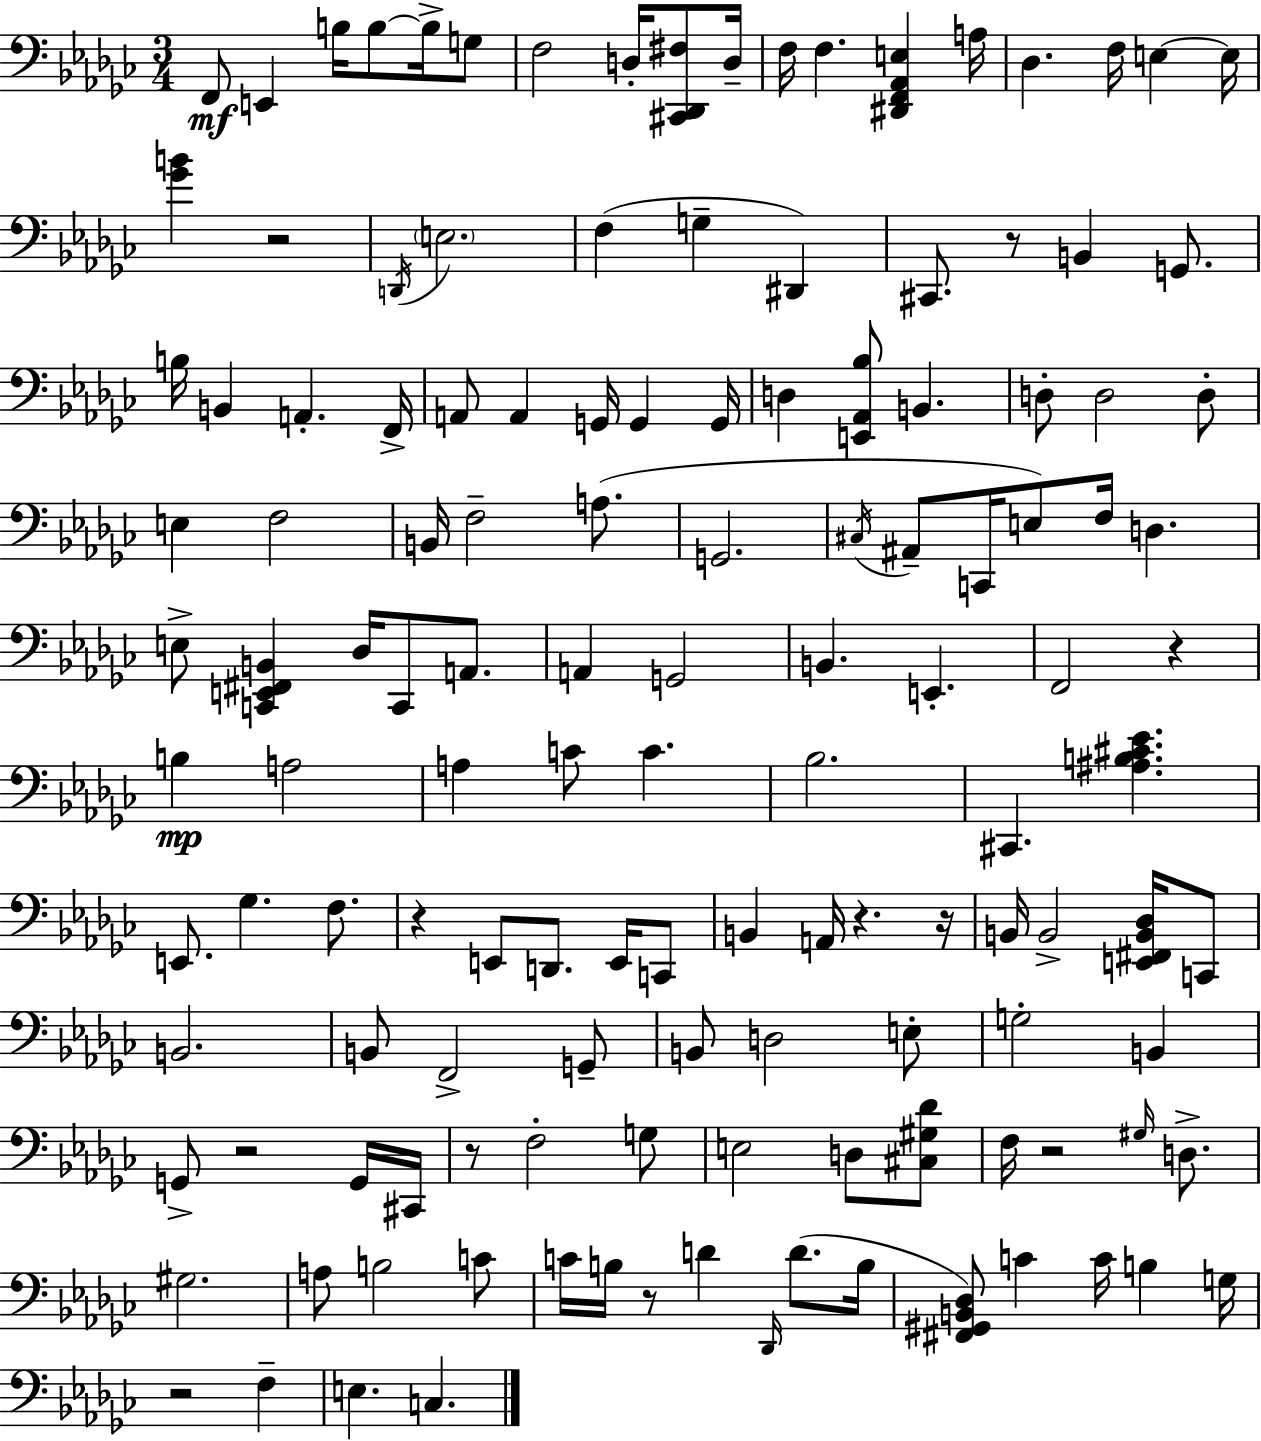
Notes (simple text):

F2/e E2/q B3/s B3/e B3/s G3/e F3/h D3/s [C#2,Db2,F#3]/e D3/s F3/s F3/q. [D#2,F2,Ab2,E3]/q A3/s Db3/q. F3/s E3/q E3/s [Gb4,B4]/q R/h {D2/s} E3/h. F3/q G3/q D#2/q C#2/e. R/e B2/q G2/e. B3/s B2/q A2/q. F2/s A2/e A2/q G2/s G2/q G2/s D3/q [E2,Ab2,Bb3]/e B2/q. D3/e D3/h D3/e E3/q F3/h B2/s F3/h A3/e. G2/h. {C#3/s} A#2/e C2/s E3/e F3/s D3/q. E3/e [C2,E2,F#2,B2]/q Db3/s C2/e A2/e. A2/q G2/h B2/q. E2/q. F2/h R/q B3/q A3/h A3/q C4/e C4/q. Bb3/h. C#2/q. [A#3,B3,C#4,Eb4]/q. E2/e. Gb3/q. F3/e. R/q E2/e D2/e. E2/s C2/e B2/q A2/s R/q. R/s B2/s B2/h [E2,F#2,B2,Db3]/s C2/e B2/h. B2/e F2/h G2/e B2/e D3/h E3/e G3/h B2/q G2/e R/h G2/s C#2/s R/e F3/h G3/e E3/h D3/e [C#3,G#3,Db4]/e F3/s R/h {G#3/s} D3/e. G#3/h. A3/e B3/h C4/e C4/s B3/s R/e D4/q {Db2/s} D4/e. B3/s [F#2,G#2,B2,Db3]/e C4/q C4/s B3/q G3/s R/h F3/q E3/q. C3/q.